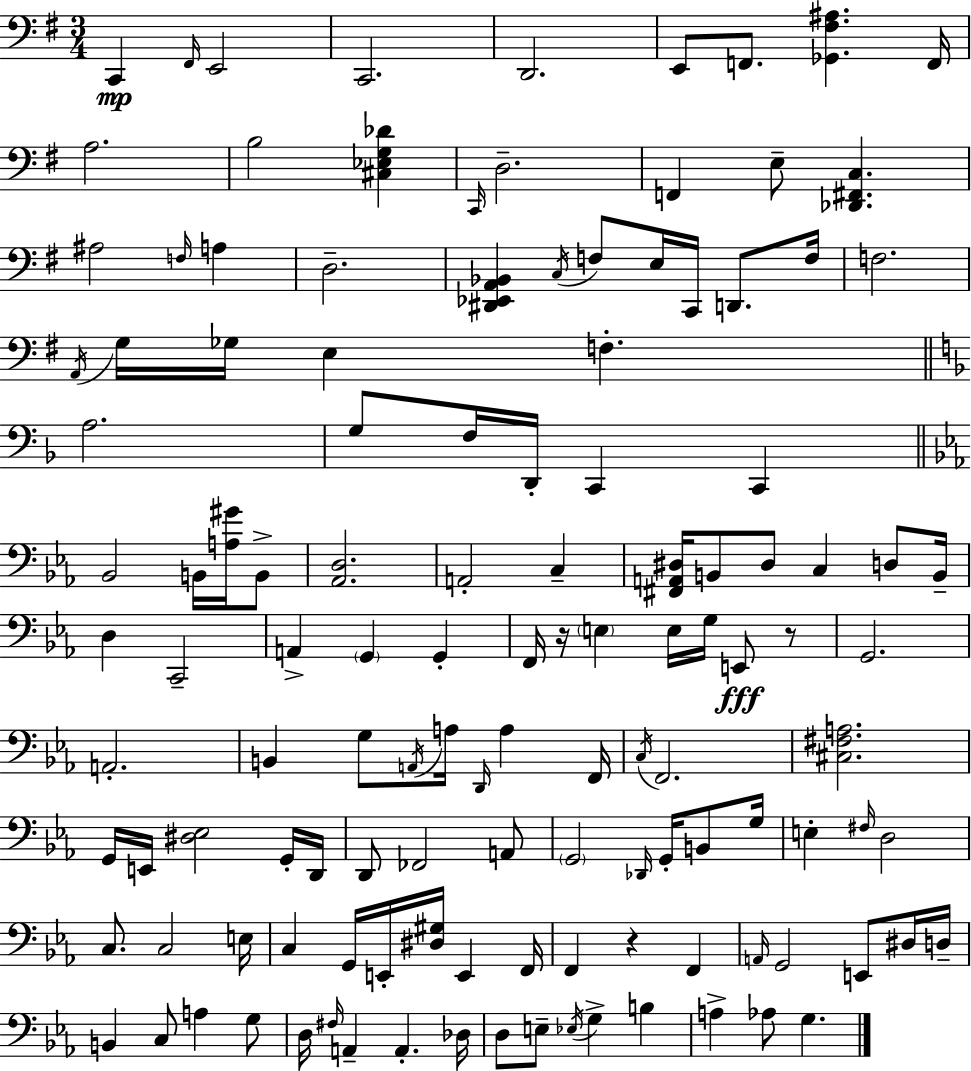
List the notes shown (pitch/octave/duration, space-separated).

C2/q {F#2/s} E2/h C2/h. D2/h. E2/e F2/e. [Gb2,F#3,A#3]/q. F2/s A3/h. B3/h [C#3,Eb3,G3,Db4]/q {C2/s} D3/h. F2/q E3/e [Db2,F#2,C3]/q. A#3/h {F3/s} A3/q D3/h. [D#2,Eb2,A2,Bb2]/q {C3/s} F3/e E3/s C2/s D2/e. F3/s F3/h. {A2/s} G3/s Gb3/s E3/q F3/q. A3/h. G3/e F3/s D2/s C2/q C2/q Bb2/h B2/s [A3,G#4]/s B2/e [Ab2,D3]/h. A2/h C3/q [F#2,A2,D#3]/s B2/e D#3/e C3/q D3/e B2/s D3/q C2/h A2/q G2/q G2/q F2/s R/s E3/q E3/s G3/s E2/e R/e G2/h. A2/h. B2/q G3/e {A2/s} A3/s {D2/s} A3/q F2/s {C3/s} F2/h. [C#3,F#3,A3]/h. G2/s E2/s [D#3,Eb3]/h G2/s D2/s D2/e Fb2/h A2/e G2/h {Db2/s} G2/s B2/e G3/s E3/q {F#3/s} D3/h C3/e. C3/h E3/s C3/q G2/s E2/s [D#3,G#3]/s E2/q F2/s F2/q R/q F2/q {A2/s} G2/h E2/e D#3/s D3/s B2/q C3/e A3/q G3/e D3/s {F#3/s} A2/q A2/q. Db3/s D3/e E3/e {Eb3/s} G3/q B3/q A3/q Ab3/e G3/q.